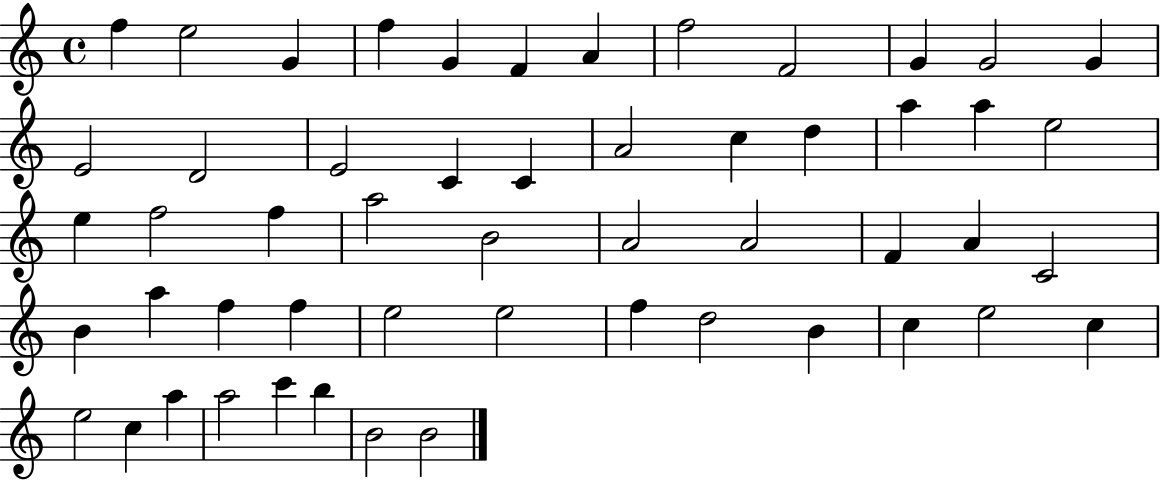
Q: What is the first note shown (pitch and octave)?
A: F5